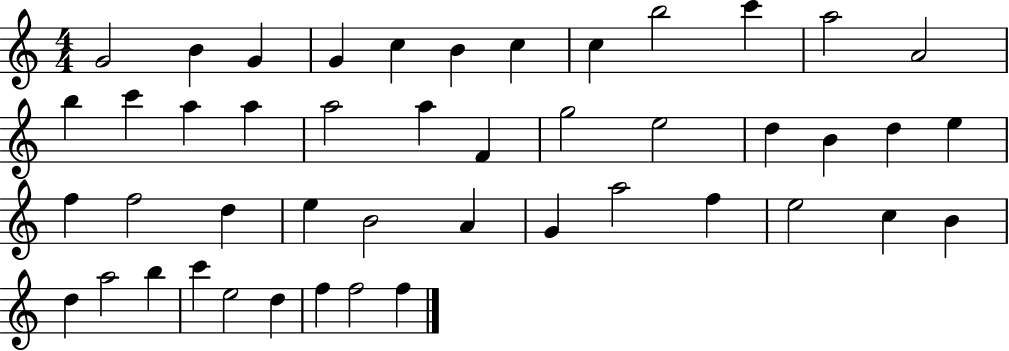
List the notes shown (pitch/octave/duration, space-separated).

G4/h B4/q G4/q G4/q C5/q B4/q C5/q C5/q B5/h C6/q A5/h A4/h B5/q C6/q A5/q A5/q A5/h A5/q F4/q G5/h E5/h D5/q B4/q D5/q E5/q F5/q F5/h D5/q E5/q B4/h A4/q G4/q A5/h F5/q E5/h C5/q B4/q D5/q A5/h B5/q C6/q E5/h D5/q F5/q F5/h F5/q